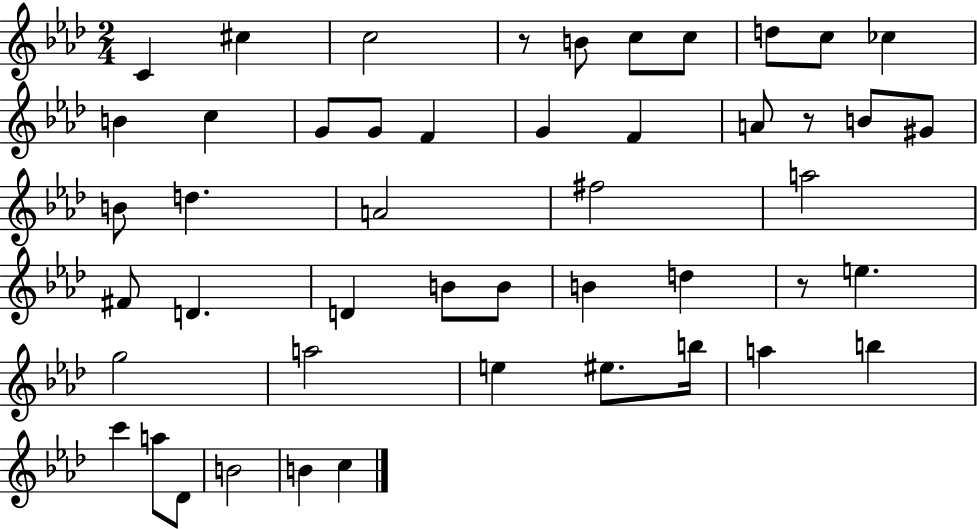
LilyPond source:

{
  \clef treble
  \numericTimeSignature
  \time 2/4
  \key aes \major
  c'4 cis''4 | c''2 | r8 b'8 c''8 c''8 | d''8 c''8 ces''4 | \break b'4 c''4 | g'8 g'8 f'4 | g'4 f'4 | a'8 r8 b'8 gis'8 | \break b'8 d''4. | a'2 | fis''2 | a''2 | \break fis'8 d'4. | d'4 b'8 b'8 | b'4 d''4 | r8 e''4. | \break g''2 | a''2 | e''4 eis''8. b''16 | a''4 b''4 | \break c'''4 a''8 des'8 | b'2 | b'4 c''4 | \bar "|."
}